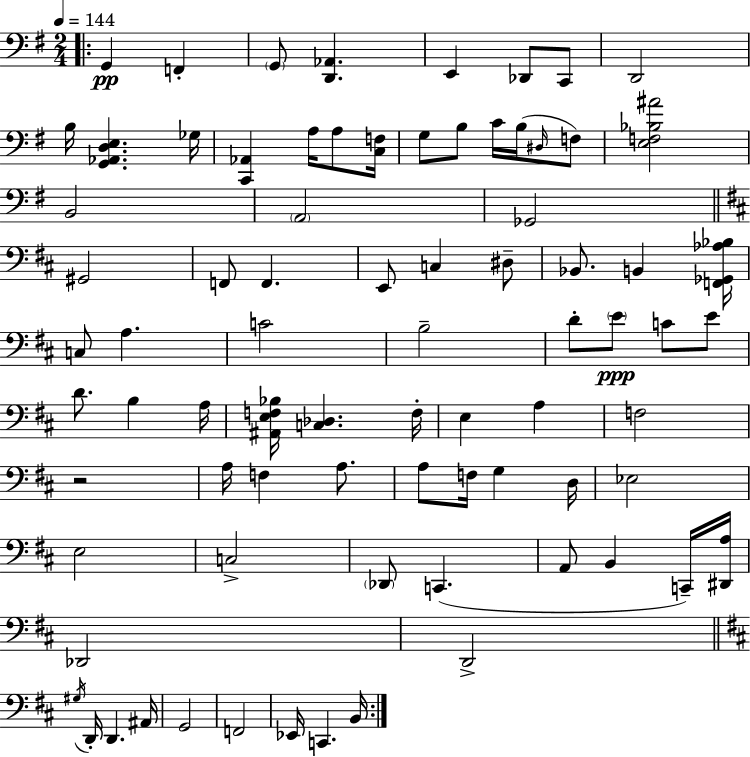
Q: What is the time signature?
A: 2/4